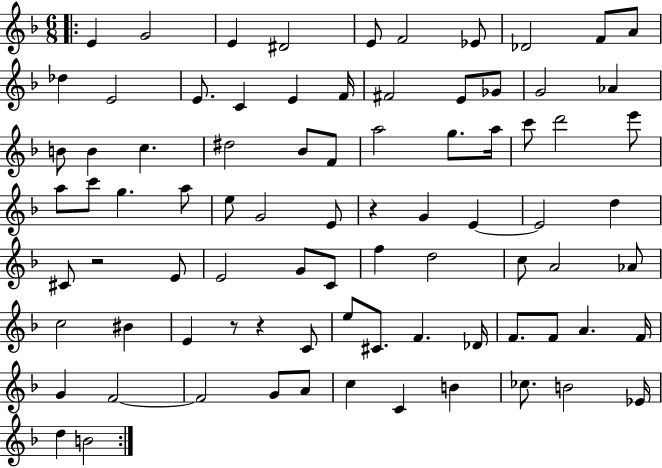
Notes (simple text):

E4/q G4/h E4/q D#4/h E4/e F4/h Eb4/e Db4/h F4/e A4/e Db5/q E4/h E4/e. C4/q E4/q F4/s F#4/h E4/e Gb4/e G4/h Ab4/q B4/e B4/q C5/q. D#5/h Bb4/e F4/e A5/h G5/e. A5/s C6/e D6/h E6/e A5/e C6/e G5/q. A5/e E5/e G4/h E4/e R/q G4/q E4/q E4/h D5/q C#4/e R/h E4/e E4/h G4/e C4/e F5/q D5/h C5/e A4/h Ab4/e C5/h B#4/q E4/q R/e R/q C4/e E5/e C#4/e. F4/q. Db4/s F4/e. F4/e A4/q. F4/s G4/q F4/h F4/h G4/e A4/e C5/q C4/q B4/q Cb5/e. B4/h Eb4/s D5/q B4/h